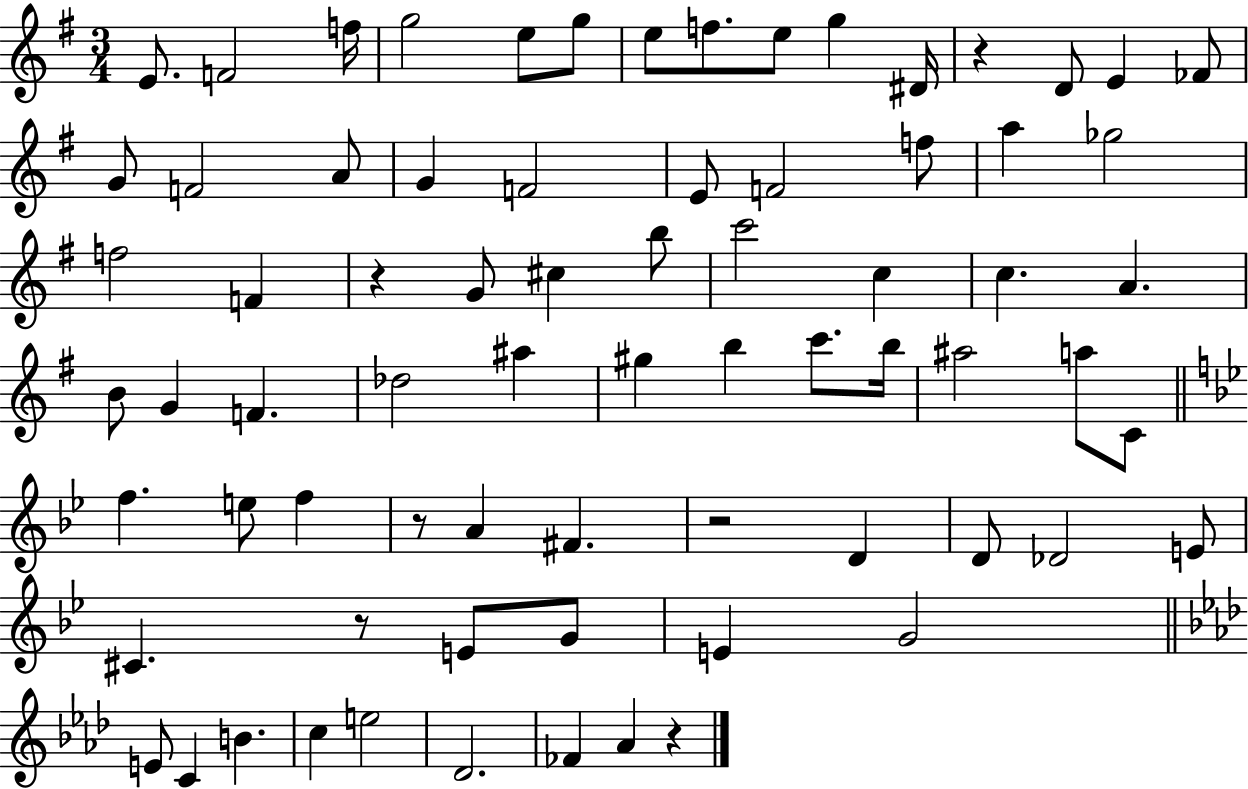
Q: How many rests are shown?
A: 6